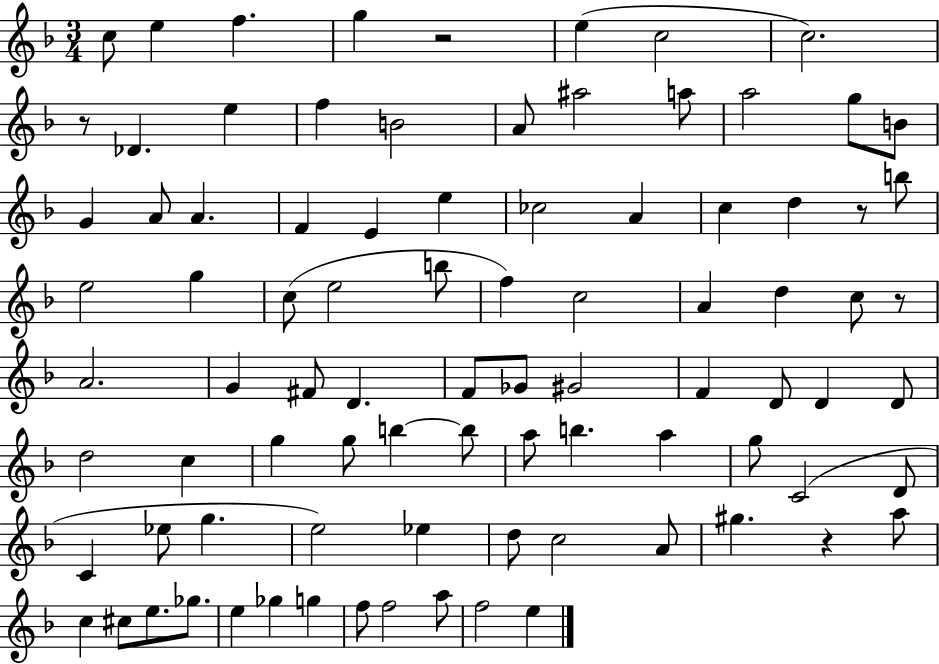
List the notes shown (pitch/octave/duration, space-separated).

C5/e E5/q F5/q. G5/q R/h E5/q C5/h C5/h. R/e Db4/q. E5/q F5/q B4/h A4/e A#5/h A5/e A5/h G5/e B4/e G4/q A4/e A4/q. F4/q E4/q E5/q Cb5/h A4/q C5/q D5/q R/e B5/e E5/h G5/q C5/e E5/h B5/e F5/q C5/h A4/q D5/q C5/e R/e A4/h. G4/q F#4/e D4/q. F4/e Gb4/e G#4/h F4/q D4/e D4/q D4/e D5/h C5/q G5/q G5/e B5/q B5/e A5/e B5/q. A5/q G5/e C4/h D4/e C4/q Eb5/e G5/q. E5/h Eb5/q D5/e C5/h A4/e G#5/q. R/q A5/e C5/q C#5/e E5/e. Gb5/e. E5/q Gb5/q G5/q F5/e F5/h A5/e F5/h E5/q